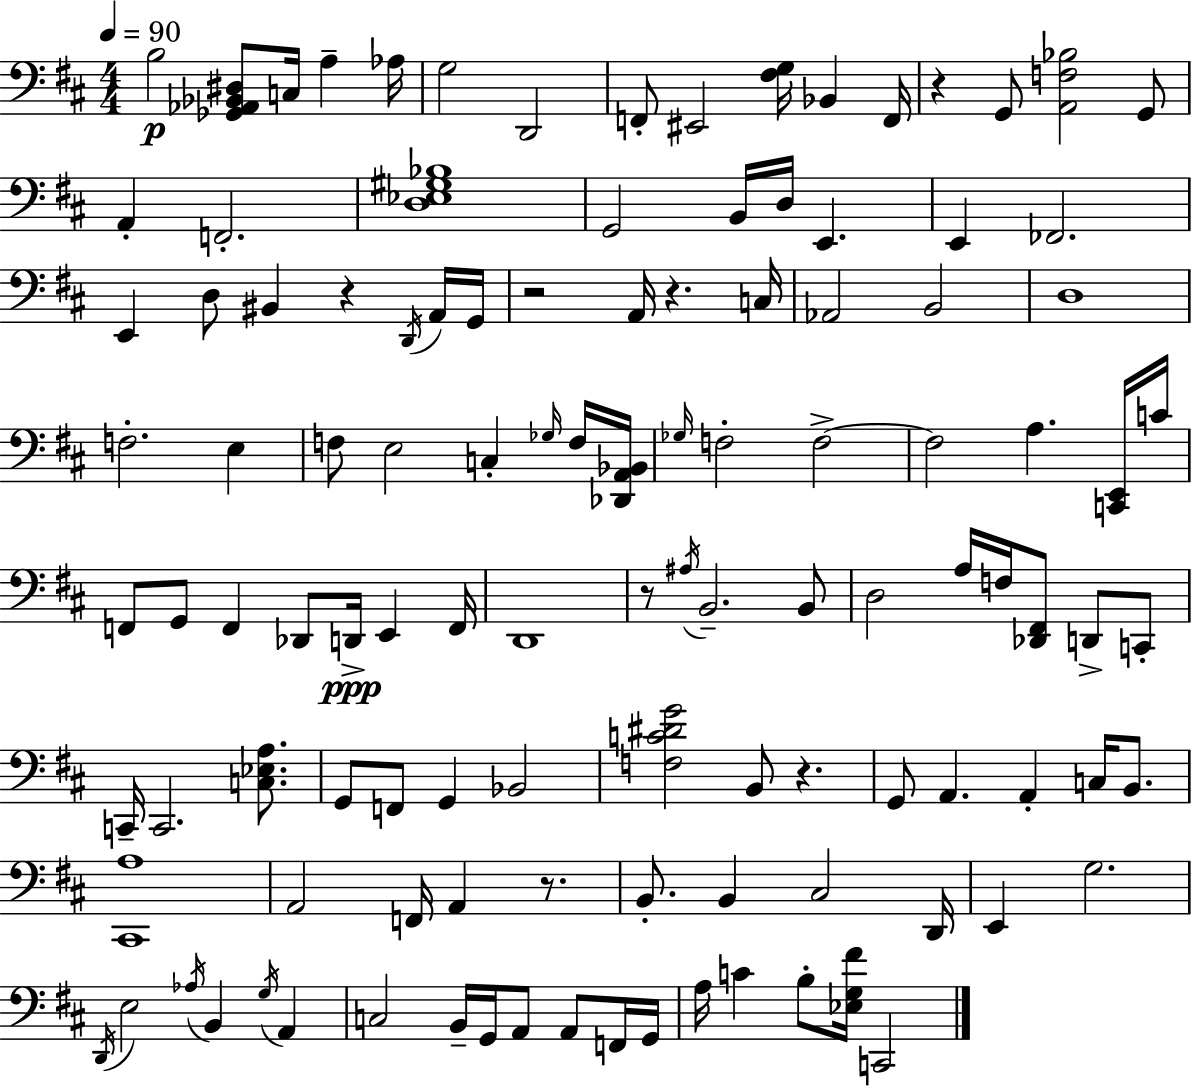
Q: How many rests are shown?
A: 7